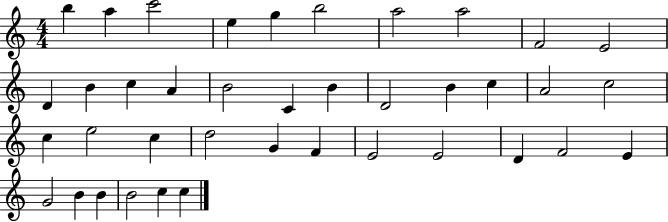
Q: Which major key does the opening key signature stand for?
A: C major